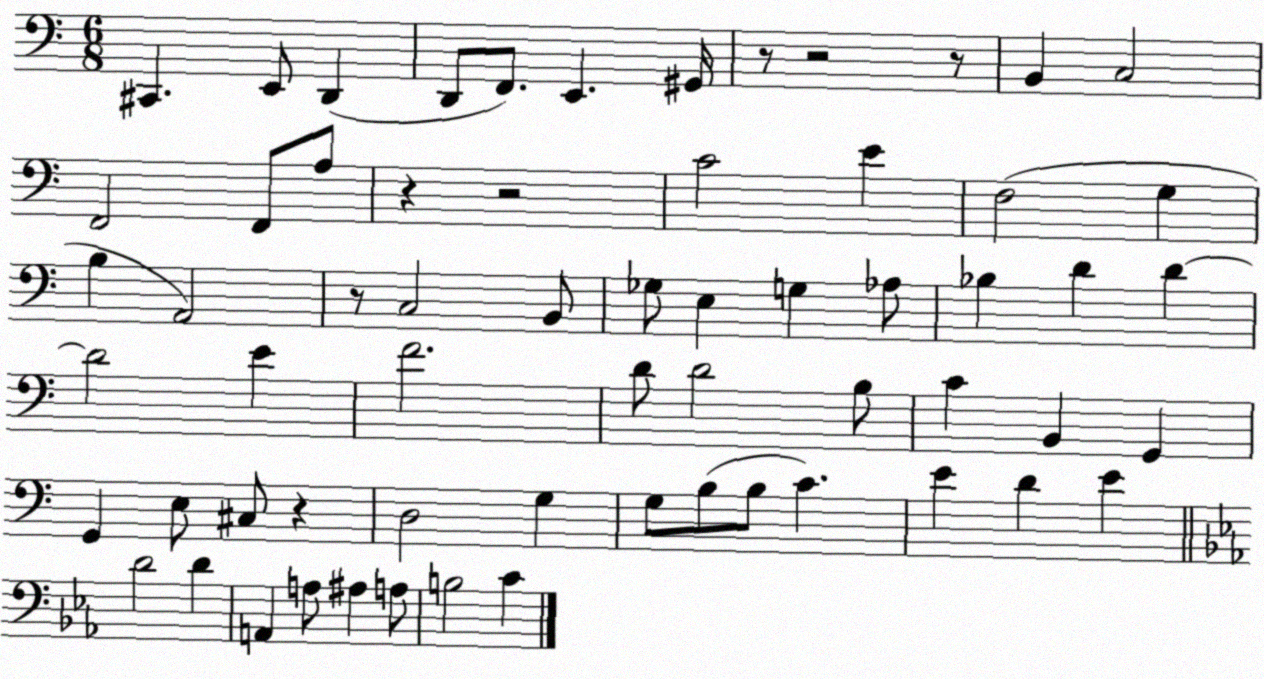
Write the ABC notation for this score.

X:1
T:
M:6/8
L:1/8
K:C clef=bass
^C,,3 E,, (D,,2 | D,, F,,3/2) E,,3 ^G,,/2 | z z4 z | B,,2 C,4 |
F,,4 F,, A, | z2 z4 | C4 E2 | (F,4 G,2 |
B,2 A,,4) | z C,4 B,, | _G, E,2 =G,2 _A, | _B,2 D2 D2- |
D4 E2 | F6 | D D4 B, | C2 B,,2 G,,2 |
G,,2 E, ^C, z2 | D,4 G,2 | G, (B, B, C3) | E2 D2 E2 ||
K:Eb clef=bass
D4 D2 | =A,,2 =A, ^A,2 =A, | =B,4 C2 |]